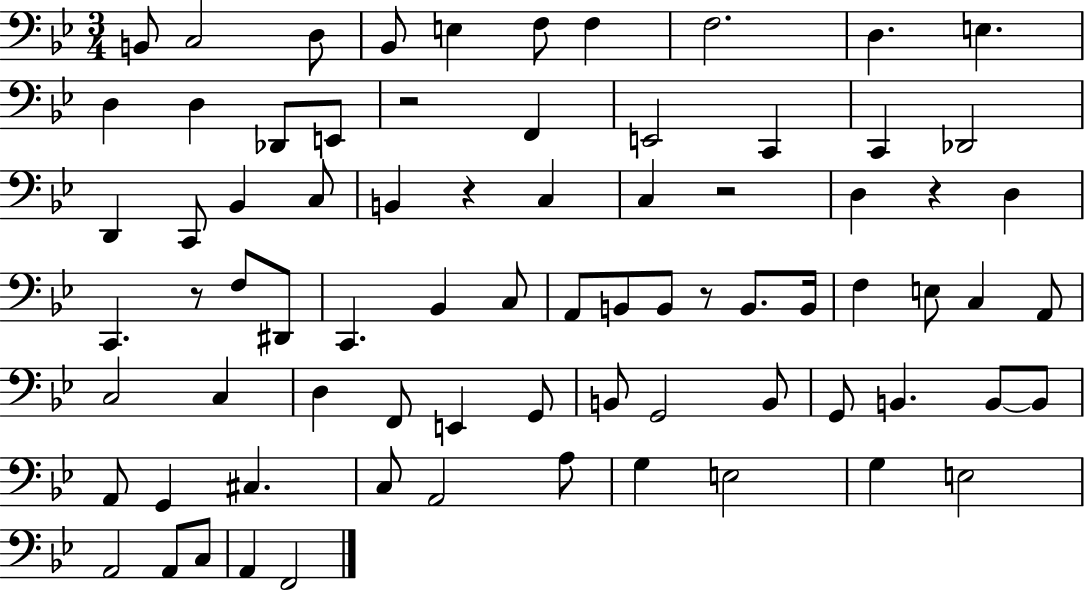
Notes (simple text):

B2/e C3/h D3/e Bb2/e E3/q F3/e F3/q F3/h. D3/q. E3/q. D3/q D3/q Db2/e E2/e R/h F2/q E2/h C2/q C2/q Db2/h D2/q C2/e Bb2/q C3/e B2/q R/q C3/q C3/q R/h D3/q R/q D3/q C2/q. R/e F3/e D#2/e C2/q. Bb2/q C3/e A2/e B2/e B2/e R/e B2/e. B2/s F3/q E3/e C3/q A2/e C3/h C3/q D3/q F2/e E2/q G2/e B2/e G2/h B2/e G2/e B2/q. B2/e B2/e A2/e G2/q C#3/q. C3/e A2/h A3/e G3/q E3/h G3/q E3/h A2/h A2/e C3/e A2/q F2/h